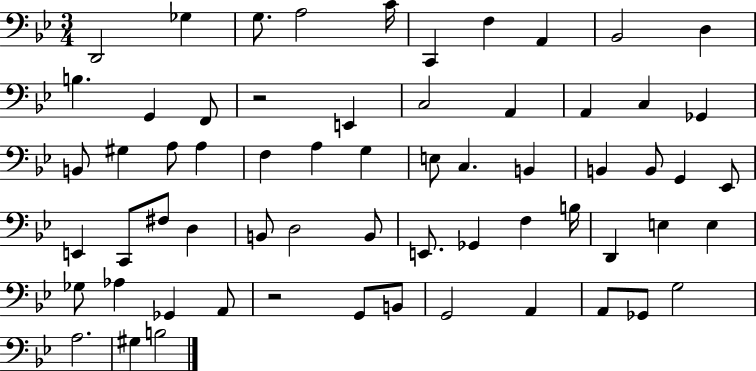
X:1
T:
M:3/4
L:1/8
K:Bb clef=bass
D,,4 _G,2 | G,3/2 A,4 C/2 | C,,2 F,2 A,,2 | B,,4 D,2 |
=B,3 G,,2 F,, | z4 =E,,2 | C,4 A,,2 | A,,2 C,2 _G,,2 |
=B,, ^G,2 A, A,2 | F,2 A,2 G,2 | =E, C,3 =B,,2 | =B,,2 =B,, G,,2 E,, |
=E,,2 C,, ^F, D,2 | =B,, D,4 =B,, | =E,,3/2 _G,,2 F,2 =B,/2 | D,,2 =E,2 =E,2 |
_G, _A,2 _G,,2 =A,, | z4 G,, =B,, | G,,4 A,,2 | A,, _G,, =G,4 |
A,6 | ^G,2 =B,4 |]